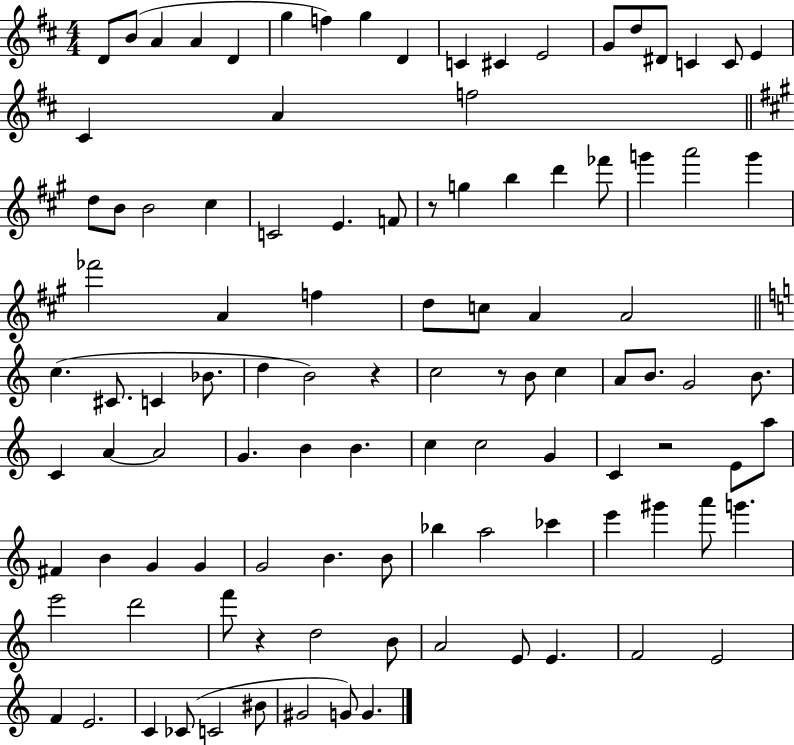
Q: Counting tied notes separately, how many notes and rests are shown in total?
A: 105